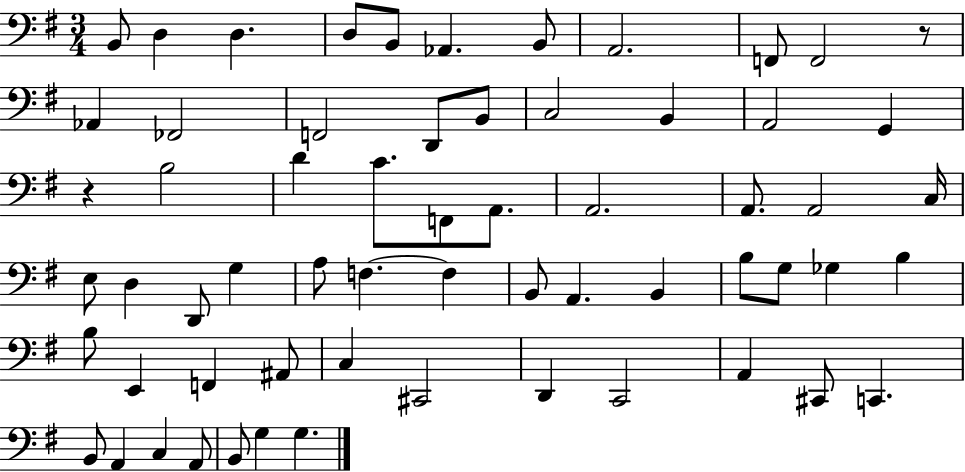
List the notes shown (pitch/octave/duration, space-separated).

B2/e D3/q D3/q. D3/e B2/e Ab2/q. B2/e A2/h. F2/e F2/h R/e Ab2/q Fb2/h F2/h D2/e B2/e C3/h B2/q A2/h G2/q R/q B3/h D4/q C4/e. F2/e A2/e. A2/h. A2/e. A2/h C3/s E3/e D3/q D2/e G3/q A3/e F3/q. F3/q B2/e A2/q. B2/q B3/e G3/e Gb3/q B3/q B3/e E2/q F2/q A#2/e C3/q C#2/h D2/q C2/h A2/q C#2/e C2/q. B2/e A2/q C3/q A2/e B2/e G3/q G3/q.